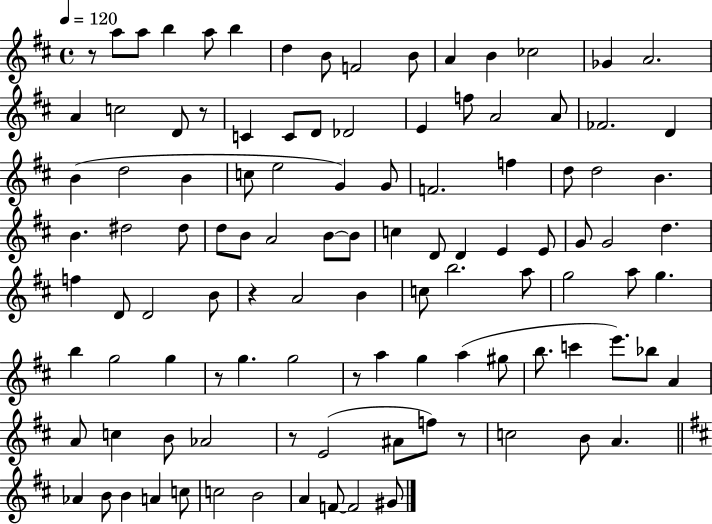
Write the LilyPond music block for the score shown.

{
  \clef treble
  \time 4/4
  \defaultTimeSignature
  \key d \major
  \tempo 4 = 120
  r8 a''8 a''8 b''4 a''8 b''4 | d''4 b'8 f'2 b'8 | a'4 b'4 ces''2 | ges'4 a'2. | \break a'4 c''2 d'8 r8 | c'4 c'8 d'8 des'2 | e'4 f''8 a'2 a'8 | fes'2. d'4 | \break b'4( d''2 b'4 | c''8 e''2 g'4) g'8 | f'2. f''4 | d''8 d''2 b'4. | \break b'4. dis''2 dis''8 | d''8 b'8 a'2 b'8~ b'8 | c''4 d'8 d'4 e'4 e'8 | g'8 g'2 d''4. | \break f''4 d'8 d'2 b'8 | r4 a'2 b'4 | c''8 b''2. a''8 | g''2 a''8 g''4. | \break b''4 g''2 g''4 | r8 g''4. g''2 | r8 a''4 g''4 a''4( gis''8 | b''8. c'''4 e'''8.) bes''8 a'4 | \break a'8 c''4 b'8 aes'2 | r8 e'2( ais'8 f''8) r8 | c''2 b'8 a'4. | \bar "||" \break \key d \major aes'4 b'8 b'4 a'4 c''8 | c''2 b'2 | a'4 f'8~ f'2 gis'8 | \bar "|."
}